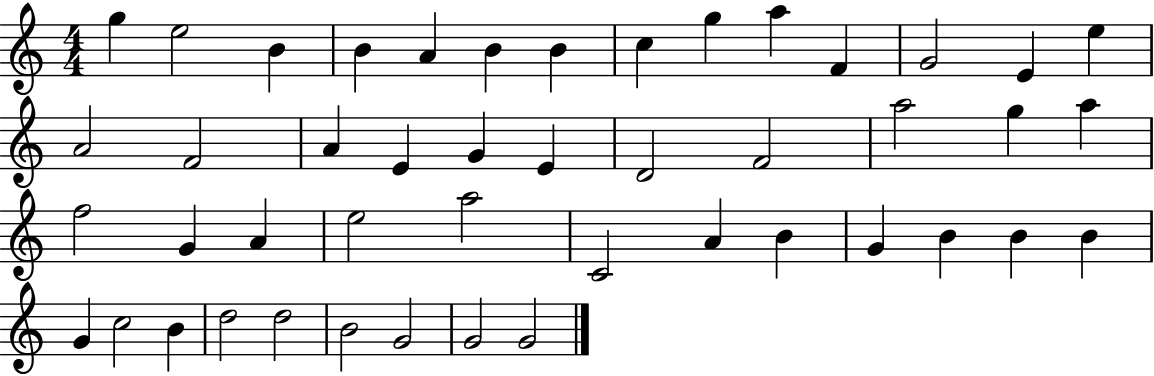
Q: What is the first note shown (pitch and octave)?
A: G5